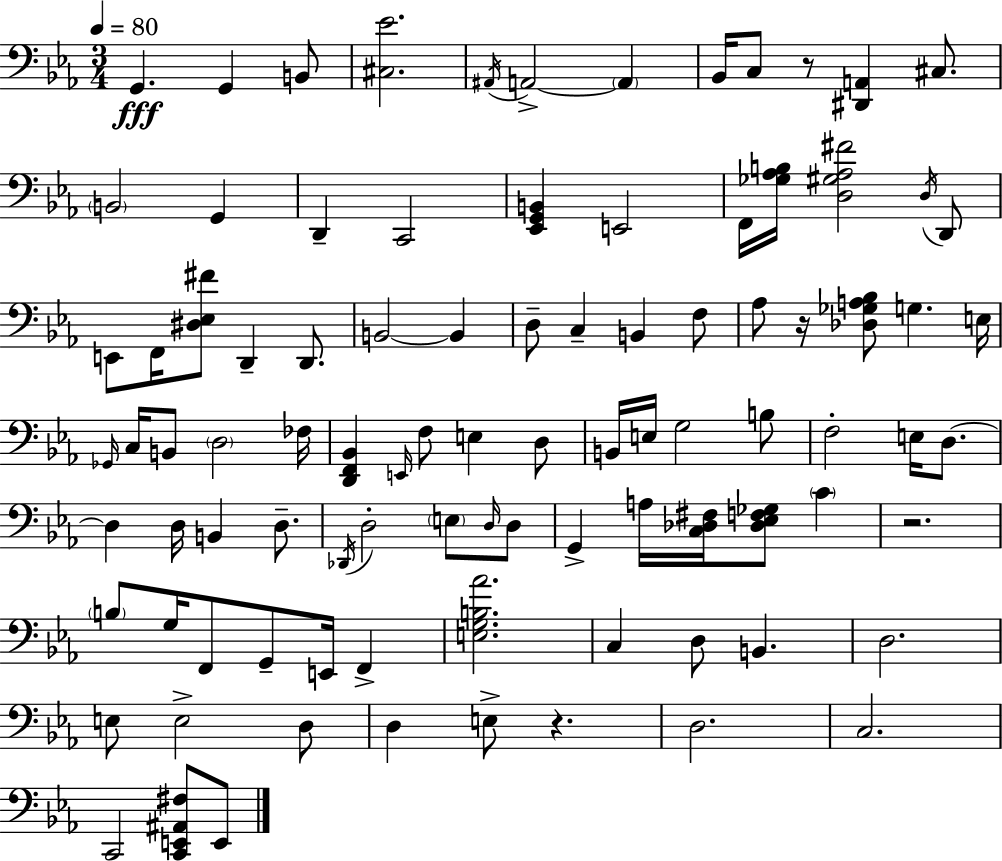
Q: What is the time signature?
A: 3/4